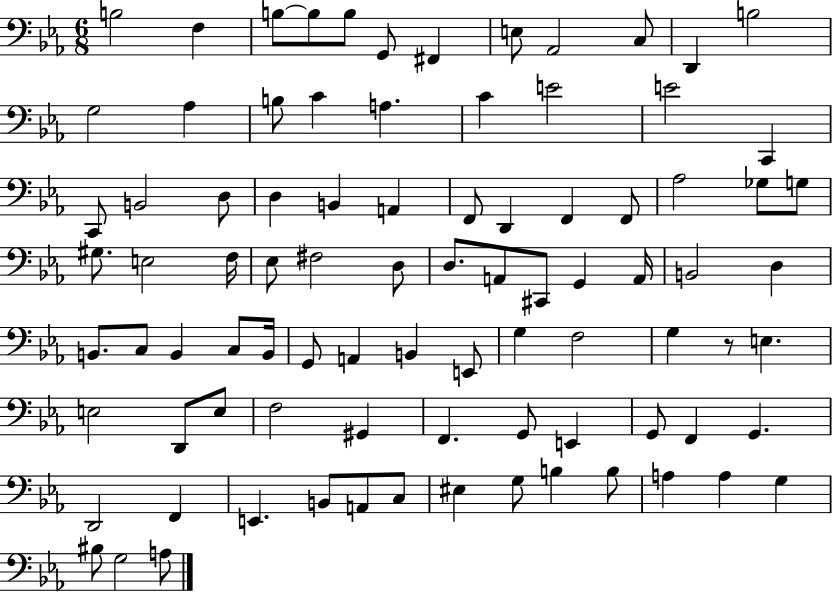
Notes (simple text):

B3/h F3/q B3/e B3/e B3/e G2/e F#2/q E3/e Ab2/h C3/e D2/q B3/h G3/h Ab3/q B3/e C4/q A3/q. C4/q E4/h E4/h C2/q C2/e B2/h D3/e D3/q B2/q A2/q F2/e D2/q F2/q F2/e Ab3/h Gb3/e G3/e G#3/e. E3/h F3/s Eb3/e F#3/h D3/e D3/e. A2/e C#2/e G2/q A2/s B2/h D3/q B2/e. C3/e B2/q C3/e B2/s G2/e A2/q B2/q E2/e G3/q F3/h G3/q R/e E3/q. E3/h D2/e E3/e F3/h G#2/q F2/q. G2/e E2/q G2/e F2/q G2/q. D2/h F2/q E2/q. B2/e A2/e C3/e E#3/q G3/e B3/q B3/e A3/q A3/q G3/q B#3/e G3/h A3/e